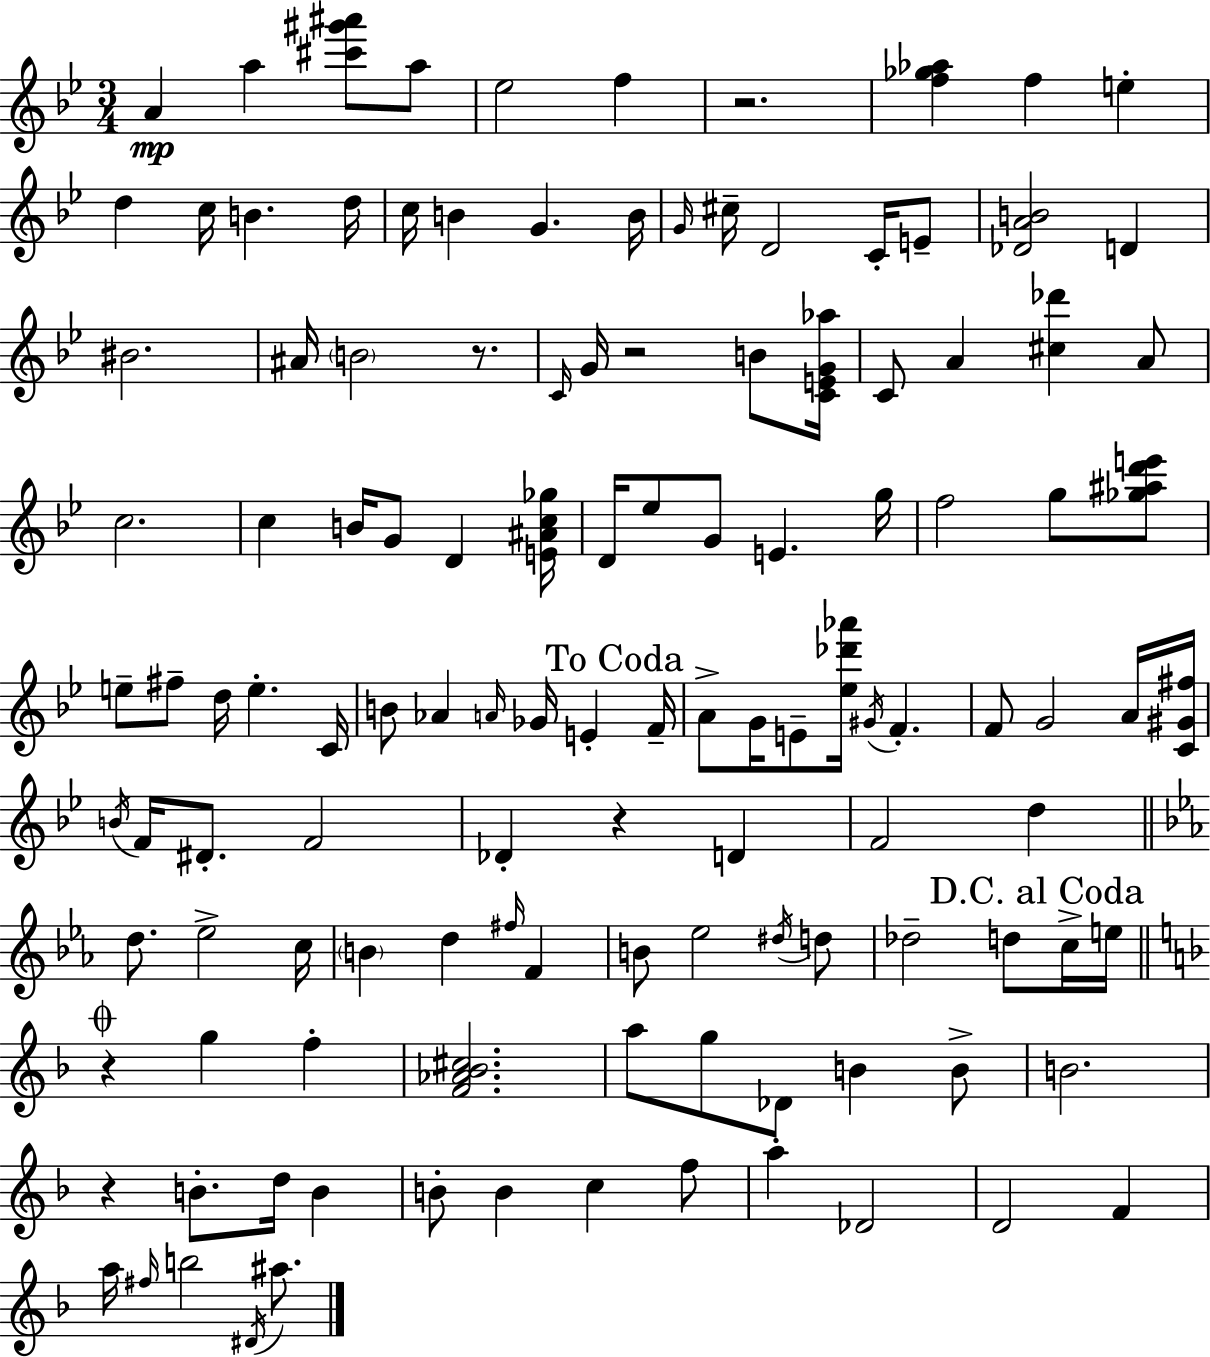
A4/q A5/q [C#6,G#6,A#6]/e A5/e Eb5/h F5/q R/h. [F5,Gb5,Ab5]/q F5/q E5/q D5/q C5/s B4/q. D5/s C5/s B4/q G4/q. B4/s {G4/s} C#5/s D4/h C4/s E4/e [Db4,A4,B4]/h D4/q B#4/h. A#4/s B4/h R/e. {C4/s} G4/s R/h B4/e [C4,E4,G4,Ab5]/s C4/e A4/q [C#5,Db6]/q A4/e C5/h. C5/q B4/s G4/e D4/q [E4,A#4,C5,Gb5]/s D4/s Eb5/e G4/e E4/q. G5/s F5/h G5/e [Gb5,A#5,D6,E6]/e E5/e F#5/e D5/s E5/q. C4/s B4/e Ab4/q {A4/s} Gb4/s E4/q F4/s A4/e G4/s E4/e [Eb5,Db6,Ab6]/s {G#4/s} F4/q. F4/e G4/h A4/s [C4,G#4,F#5]/s {B4/s} F4/s D#4/e. F4/h Db4/q R/q D4/q F4/h D5/q D5/e. Eb5/h C5/s B4/q D5/q {F#5/s} F4/q B4/e Eb5/h {D#5/s} D5/e Db5/h D5/e C5/s E5/s R/q G5/q F5/q [F4,Ab4,Bb4,C#5]/h. A5/e G5/e Db4/e B4/q B4/e B4/h. R/q B4/e. D5/s B4/q B4/e B4/q C5/q F5/e A5/q Db4/h D4/h F4/q A5/s {F#5/s} B5/h {D#4/s} A#5/e.